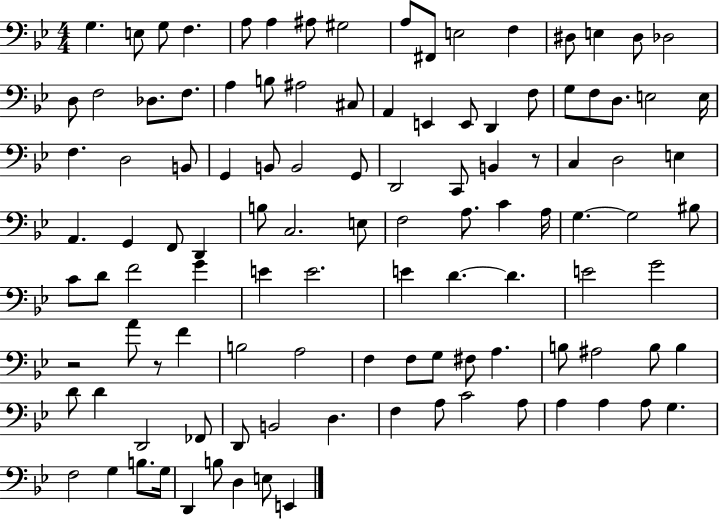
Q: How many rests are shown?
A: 3